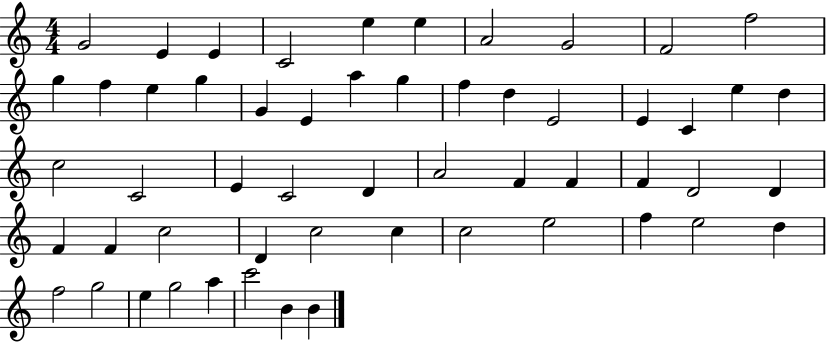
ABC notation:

X:1
T:
M:4/4
L:1/8
K:C
G4 E2 E2 | C4 e2 e2 | A4 G4 | F4 f4 |
g2 f2 e2 g2 | G2 E2 a2 g2 | f2 d2 E4 | E2 C2 e2 d2 |
c4 C4 | E2 C4 D2 | A4 F2 F2 | F2 D4 D2 |
F2 F2 c4 | D2 c4 c2 | c4 e4 | f2 e4 d2 |
f4 g4 | e2 g4 a2 | c'4 B2 B2 |]